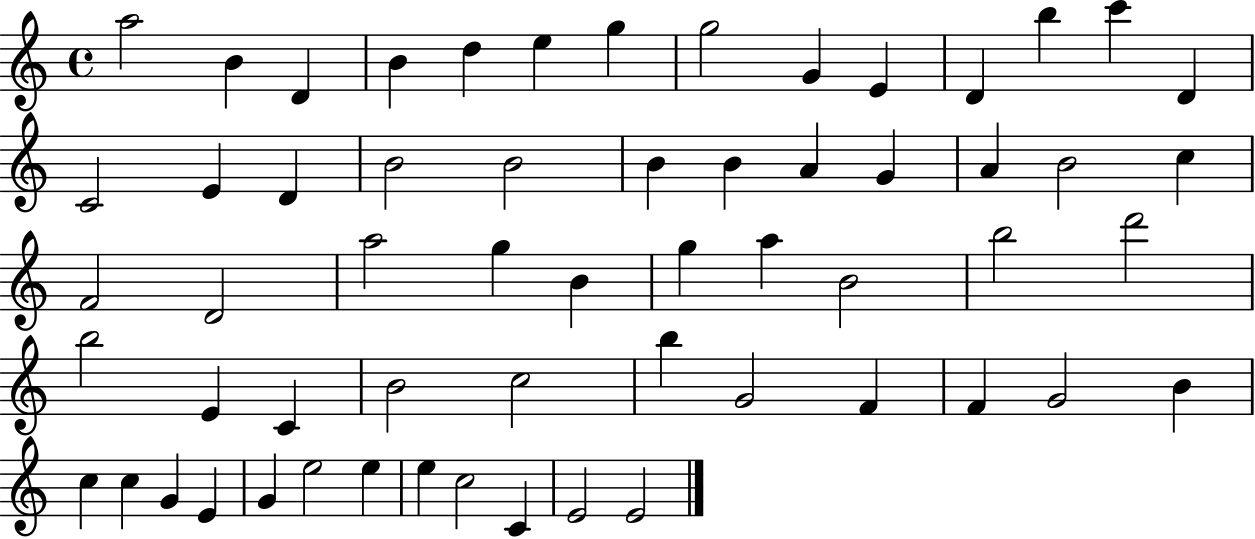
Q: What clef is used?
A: treble